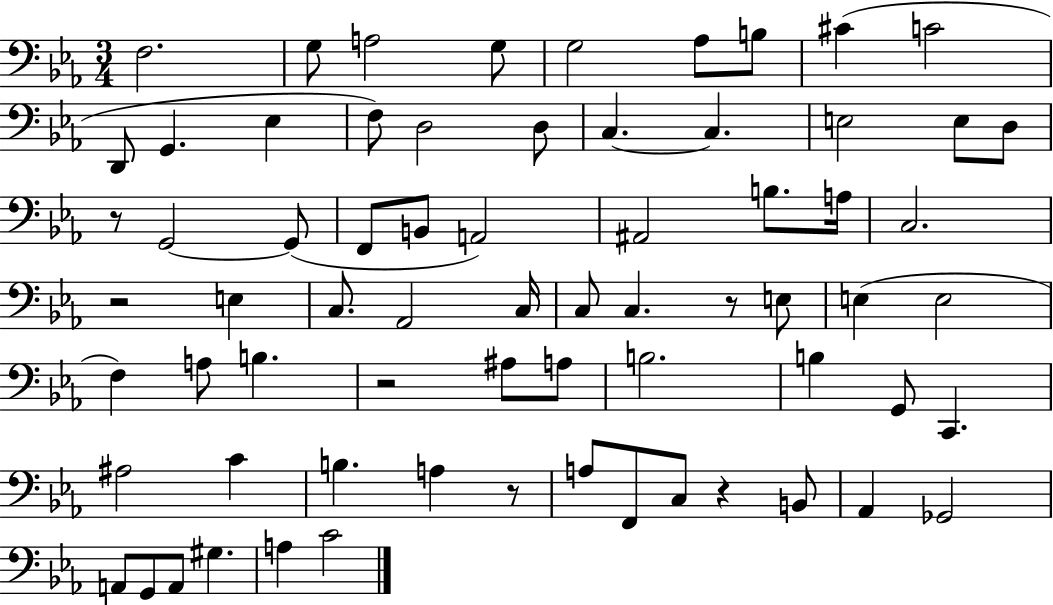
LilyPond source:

{
  \clef bass
  \numericTimeSignature
  \time 3/4
  \key ees \major
  f2. | g8 a2 g8 | g2 aes8 b8 | cis'4( c'2 | \break d,8 g,4. ees4 | f8) d2 d8 | c4.~ c4. | e2 e8 d8 | \break r8 g,2~ g,8( | f,8 b,8 a,2) | ais,2 b8. a16 | c2. | \break r2 e4 | c8. aes,2 c16 | c8 c4. r8 e8 | e4( e2 | \break f4) a8 b4. | r2 ais8 a8 | b2. | b4 g,8 c,4. | \break ais2 c'4 | b4. a4 r8 | a8 f,8 c8 r4 b,8 | aes,4 ges,2 | \break a,8 g,8 a,8 gis4. | a4 c'2 | \bar "|."
}